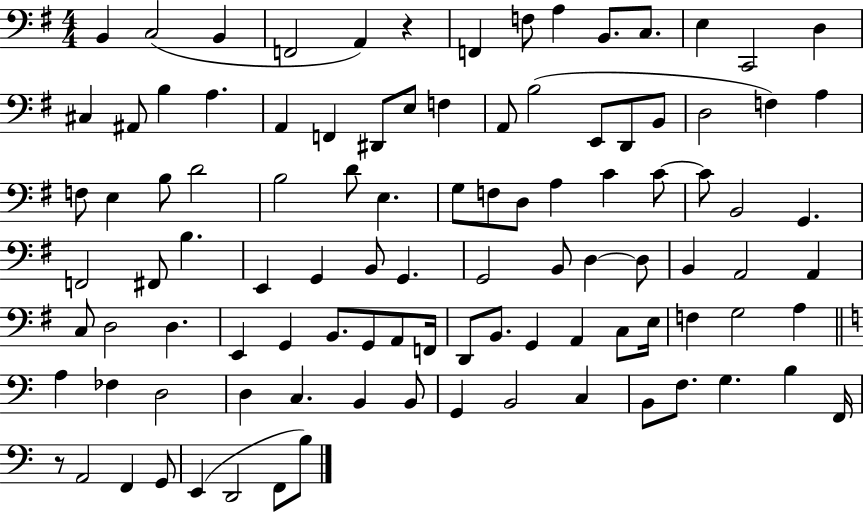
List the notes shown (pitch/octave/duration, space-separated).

B2/q C3/h B2/q F2/h A2/q R/q F2/q F3/e A3/q B2/e. C3/e. E3/q C2/h D3/q C#3/q A#2/e B3/q A3/q. A2/q F2/q D#2/e E3/e F3/q A2/e B3/h E2/e D2/e B2/e D3/h F3/q A3/q F3/e E3/q B3/e D4/h B3/h D4/e E3/q. G3/e F3/e D3/e A3/q C4/q C4/e C4/e B2/h G2/q. F2/h F#2/e B3/q. E2/q G2/q B2/e G2/q. G2/h B2/e D3/q D3/e B2/q A2/h A2/q C3/e D3/h D3/q. E2/q G2/q B2/e. G2/e A2/e F2/s D2/e B2/e. G2/q A2/q C3/e E3/s F3/q G3/h A3/q A3/q Fb3/q D3/h D3/q C3/q. B2/q B2/e G2/q B2/h C3/q B2/e F3/e. G3/q. B3/q F2/s R/e A2/h F2/q G2/e E2/q D2/h F2/e B3/e